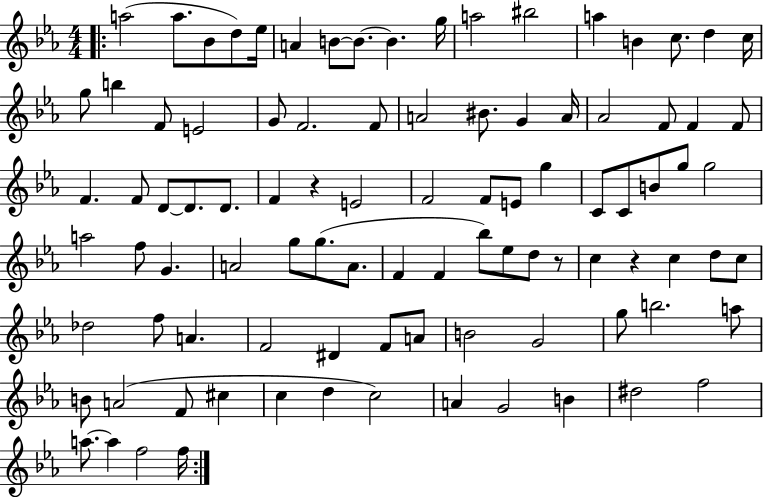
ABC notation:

X:1
T:
M:4/4
L:1/8
K:Eb
|: (=a4 =a3/2 B d) e/2 | =A2 =B- =B3/2- =B3 g/2 | =a4 ^b4 | =a2 =B2 c3/2 d2 c/2 |
g =b2 F =E4 | G F6 F | =A4 ^B3/2 G2 =A/2 | A4 F F2 F |
F3 F D- D3/2 D3/2 | F2 z2 =E4 | F4 F =E g2 | C C =B g g4 |
=a4 f G3 | =A4 g (g3/2 =A3/2 | F2 F2 b) e d z | c2 z2 c2 d c |
_d4 f =A3 | F4 ^D2 F =A | =B4 G4 | g =b6 =a |
=B (=A4 F ^c2 | c2 d2 c4) | =A2 G4 =B2 | ^d4 f4 |
=a3/2- =a2 f4 f/2 :|